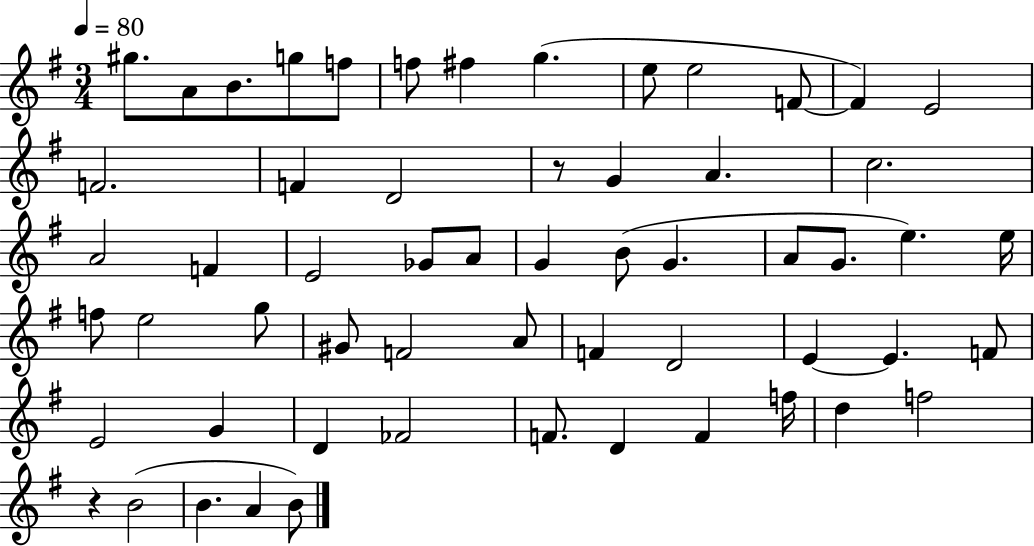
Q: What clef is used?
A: treble